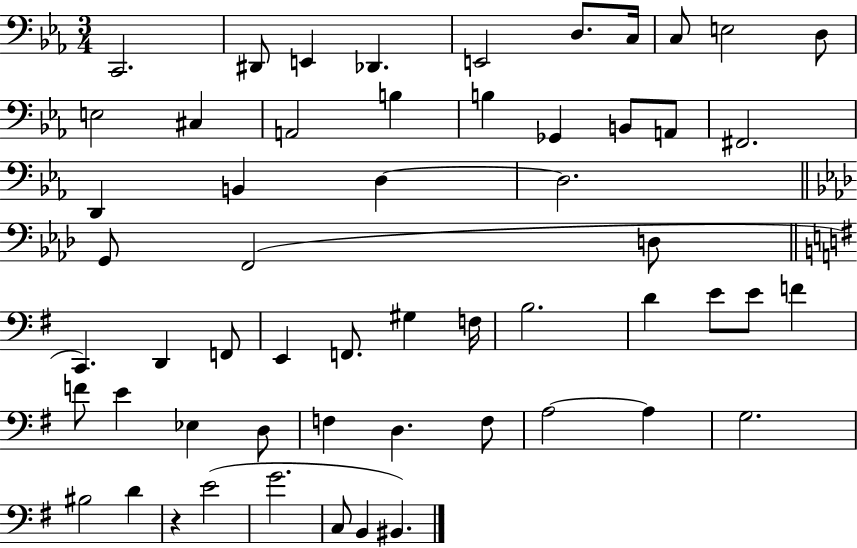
{
  \clef bass
  \numericTimeSignature
  \time 3/4
  \key ees \major
  c,2. | dis,8 e,4 des,4. | e,2 d8. c16 | c8 e2 d8 | \break e2 cis4 | a,2 b4 | b4 ges,4 b,8 a,8 | fis,2. | \break d,4 b,4 d4~ | d2. | \bar "||" \break \key f \minor g,8 f,2( d8 | \bar "||" \break \key g \major c,4.) d,4 f,8 | e,4 f,8. gis4 f16 | b2. | d'4 e'8 e'8 f'4 | \break f'8 e'4 ees4 d8 | f4 d4. f8 | a2~ a4 | g2. | \break bis2 d'4 | r4 e'2( | g'2. | c8 b,4 bis,4.) | \break \bar "|."
}